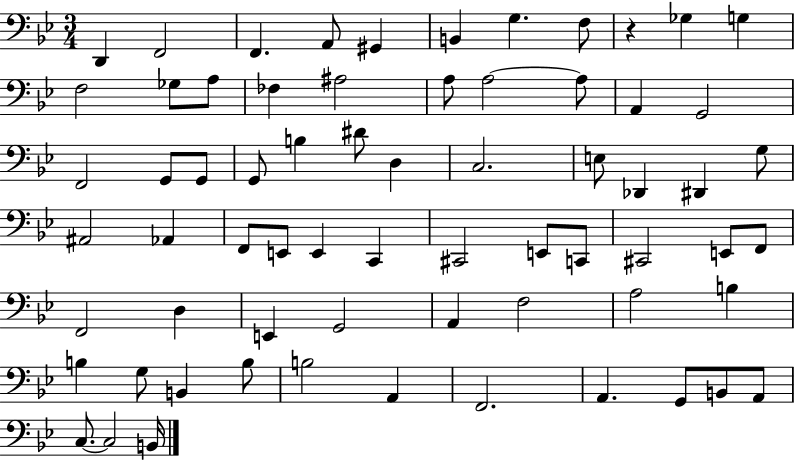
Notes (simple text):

D2/q F2/h F2/q. A2/e G#2/q B2/q G3/q. F3/e R/q Gb3/q G3/q F3/h Gb3/e A3/e Fb3/q A#3/h A3/e A3/h A3/e A2/q G2/h F2/h G2/e G2/e G2/e B3/q D#4/e D3/q C3/h. E3/e Db2/q D#2/q G3/e A#2/h Ab2/q F2/e E2/e E2/q C2/q C#2/h E2/e C2/e C#2/h E2/e F2/e F2/h D3/q E2/q G2/h A2/q F3/h A3/h B3/q B3/q G3/e B2/q B3/e B3/h A2/q F2/h. A2/q. G2/e B2/e A2/e C3/e. C3/h B2/s